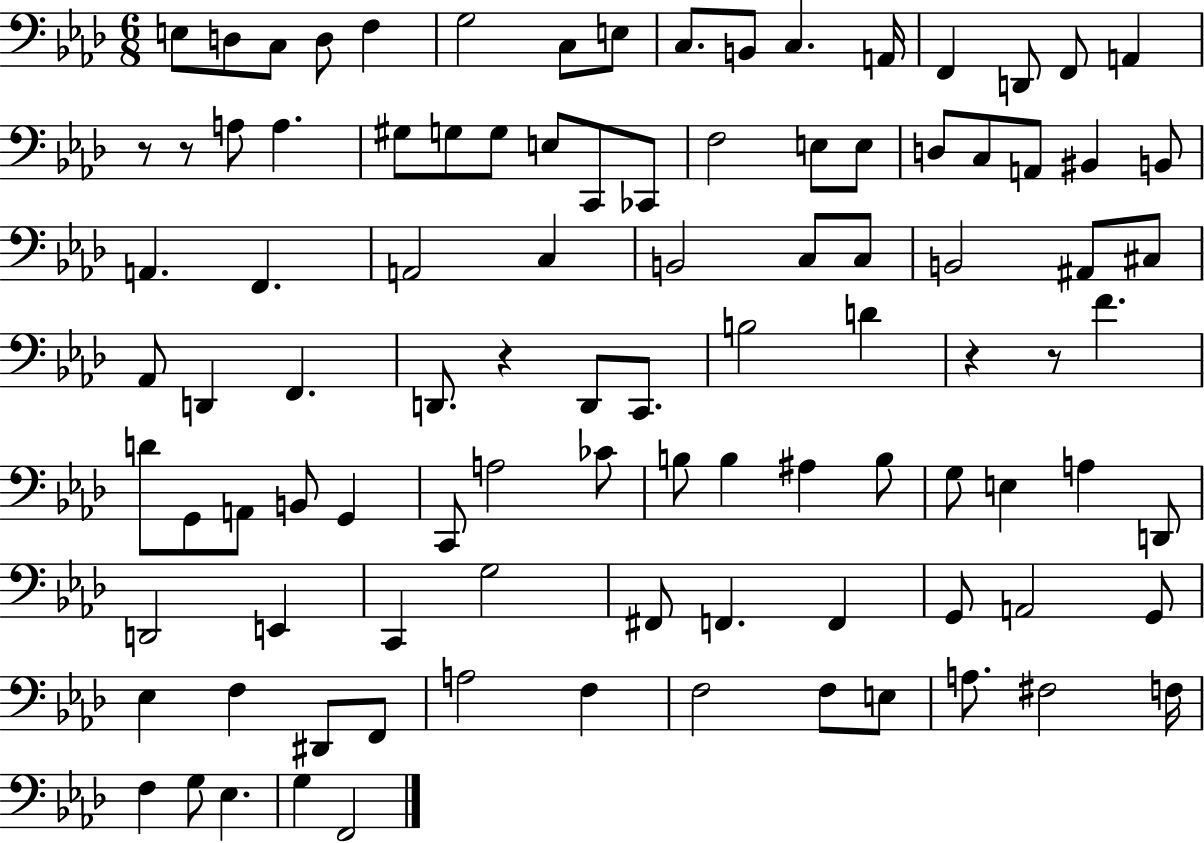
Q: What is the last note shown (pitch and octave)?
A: F2